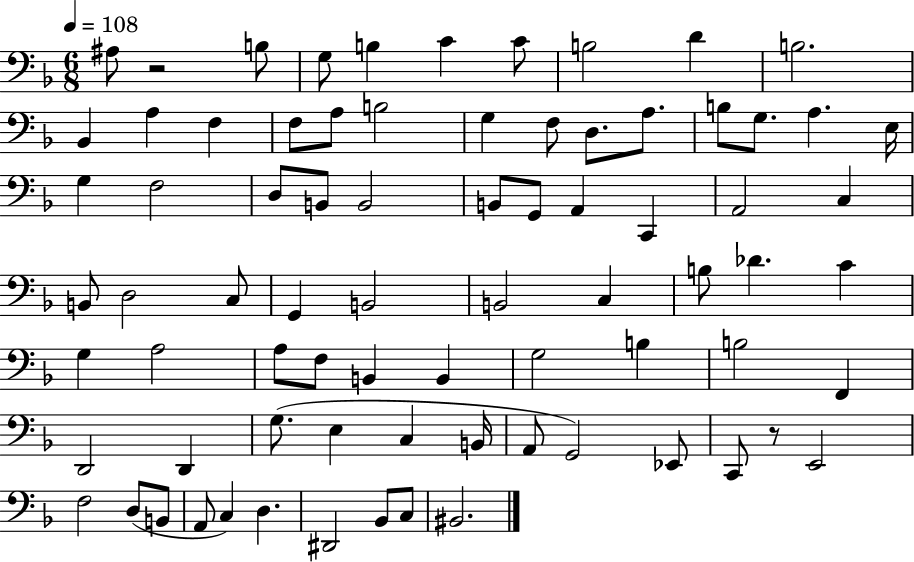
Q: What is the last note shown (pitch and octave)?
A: B#2